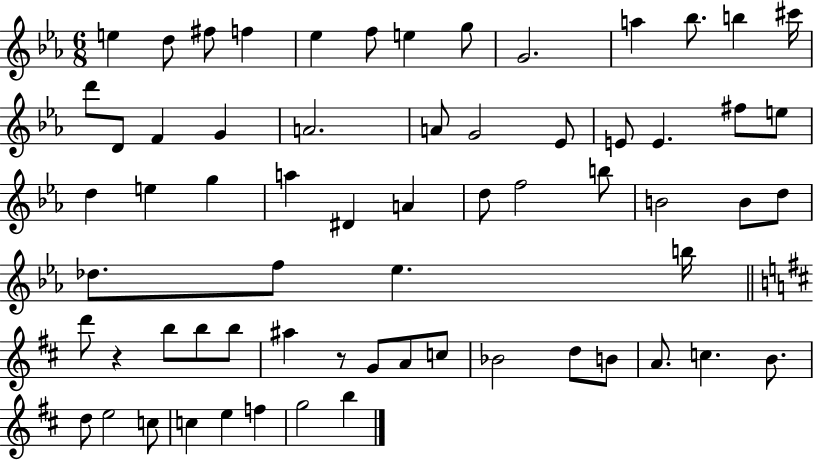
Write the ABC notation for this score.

X:1
T:
M:6/8
L:1/8
K:Eb
=e2 d ^f =f2 | e2 f =e2 g | G6 | =a2 b3/2 =b2 ^c'/2 |
d' D F2 G2 | =A6 | =A G4 E | =E =E3 ^f =e |
d2 =e2 g2 | =a2 ^D2 =A2 | d f4 =b | =B4 =B d |
_d3/2 f e3 =b/2 ||
K:D
d' z2 b b b | ^a2 z G =A =c | _B4 d =B | A3/2 =c3 B3/2 |
d e4 =c | =c2 e2 =f2 | g4 b2 |]